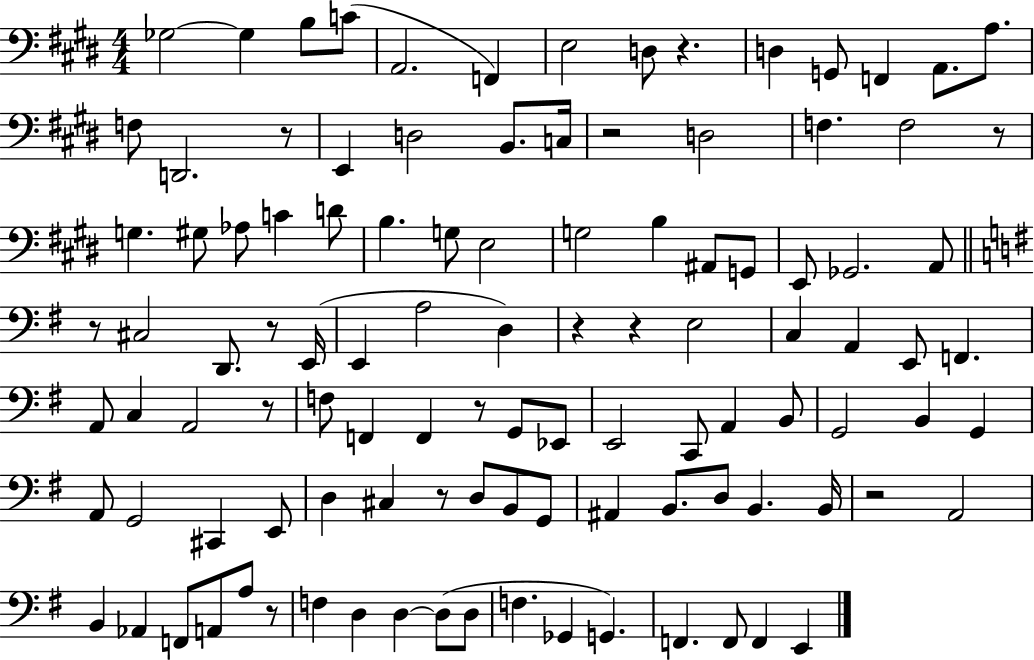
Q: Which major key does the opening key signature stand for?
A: E major